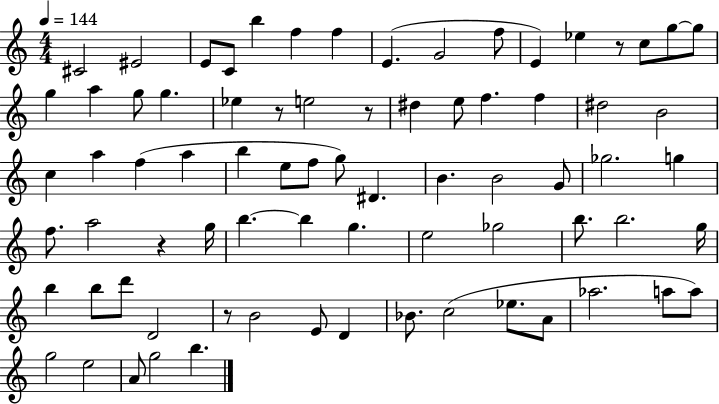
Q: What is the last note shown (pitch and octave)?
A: B5